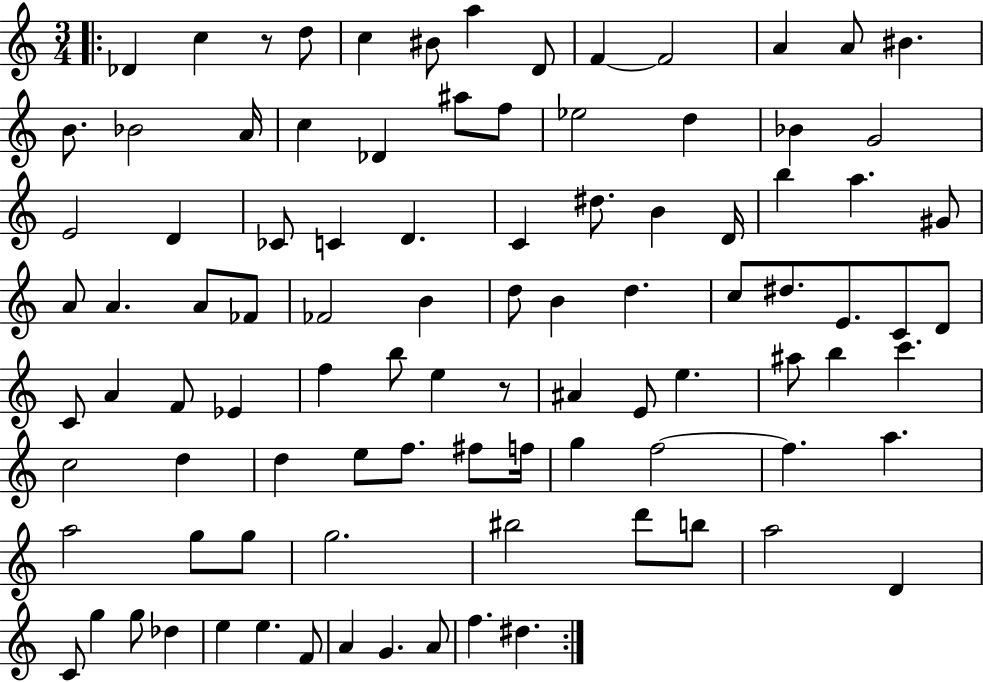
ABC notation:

X:1
T:
M:3/4
L:1/8
K:C
|: _D2 c2 z =d | c2 ^B a2 D | F2- F4 | A2 A ^B3 |
B3/2 _B4 A/2 | c2 _D2 ^a f | _e4 d2 | _B2 G4 |
E4 D2 | _C =C2 D3 | C2 ^d3/2 B2 =D/2 | b2 a3 ^G |
A A3 A _F | _F4 B2 | d B2 d3 | c ^d3/2 E3/2 C =D |
C A2 F _E2 | f2 b e2 z | ^A2 E e3 | ^a b2 c'3 |
c4 d2 | d2 e f3/2 ^f =f/2 | g2 f4- | f3 a3 |
a4 g g | g6 | ^b4 d' =b | a4 D2 |
C g2 g _d2 | e2 e3 F | A2 G3 A | f3 ^d3 :|